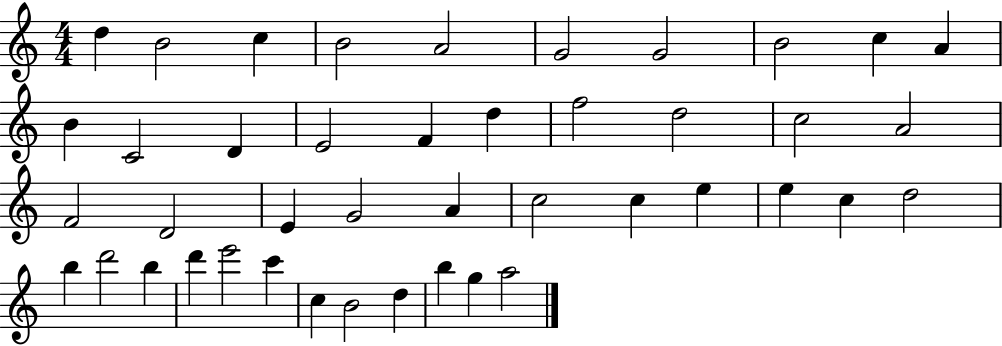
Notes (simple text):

D5/q B4/h C5/q B4/h A4/h G4/h G4/h B4/h C5/q A4/q B4/q C4/h D4/q E4/h F4/q D5/q F5/h D5/h C5/h A4/h F4/h D4/h E4/q G4/h A4/q C5/h C5/q E5/q E5/q C5/q D5/h B5/q D6/h B5/q D6/q E6/h C6/q C5/q B4/h D5/q B5/q G5/q A5/h